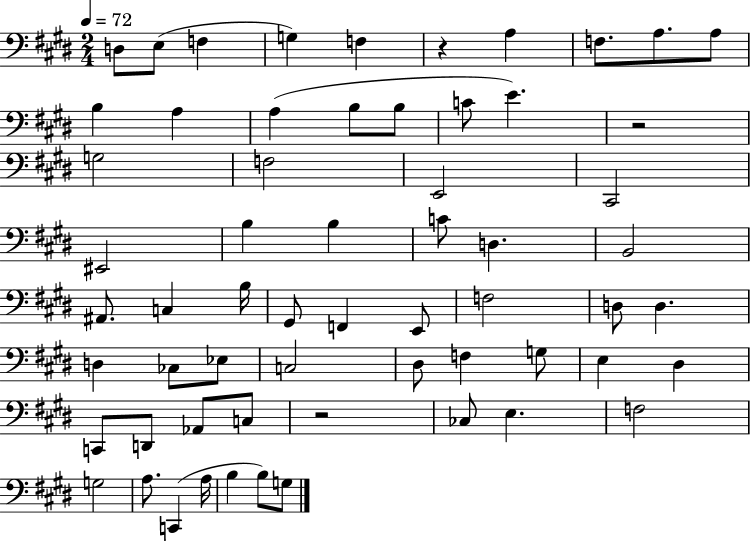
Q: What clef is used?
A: bass